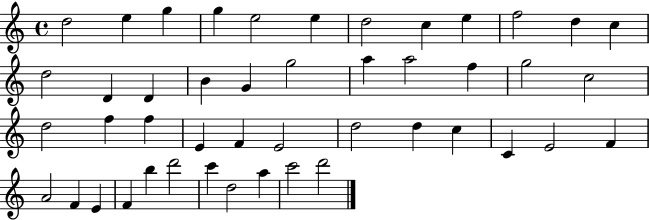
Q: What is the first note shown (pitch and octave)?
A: D5